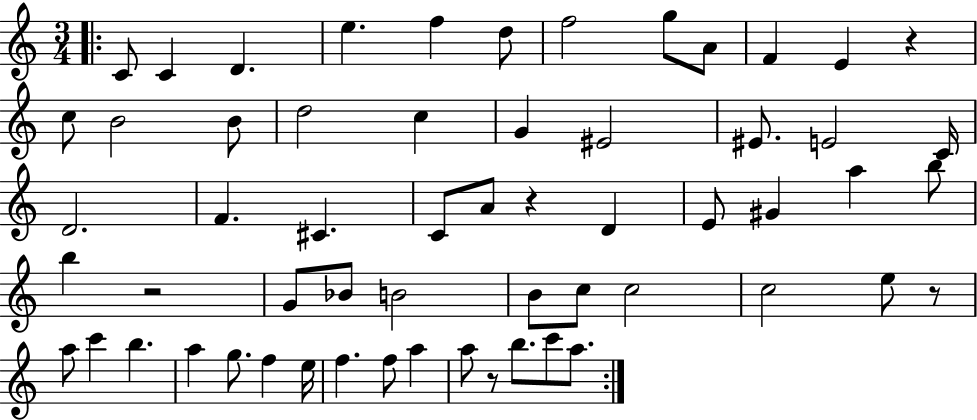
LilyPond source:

{
  \clef treble
  \numericTimeSignature
  \time 3/4
  \key c \major
  \repeat volta 2 { \bar ".|:" c'8 c'4 d'4. | e''4. f''4 d''8 | f''2 g''8 a'8 | f'4 e'4 r4 | \break c''8 b'2 b'8 | d''2 c''4 | g'4 eis'2 | eis'8. e'2 c'16 | \break d'2. | f'4. cis'4. | c'8 a'8 r4 d'4 | e'8 gis'4 a''4 b''8 | \break b''4 r2 | g'8 bes'8 b'2 | b'8 c''8 c''2 | c''2 e''8 r8 | \break a''8 c'''4 b''4. | a''4 g''8. f''4 e''16 | f''4. f''8 a''4 | a''8 r8 b''8. c'''8 a''8. | \break }
}